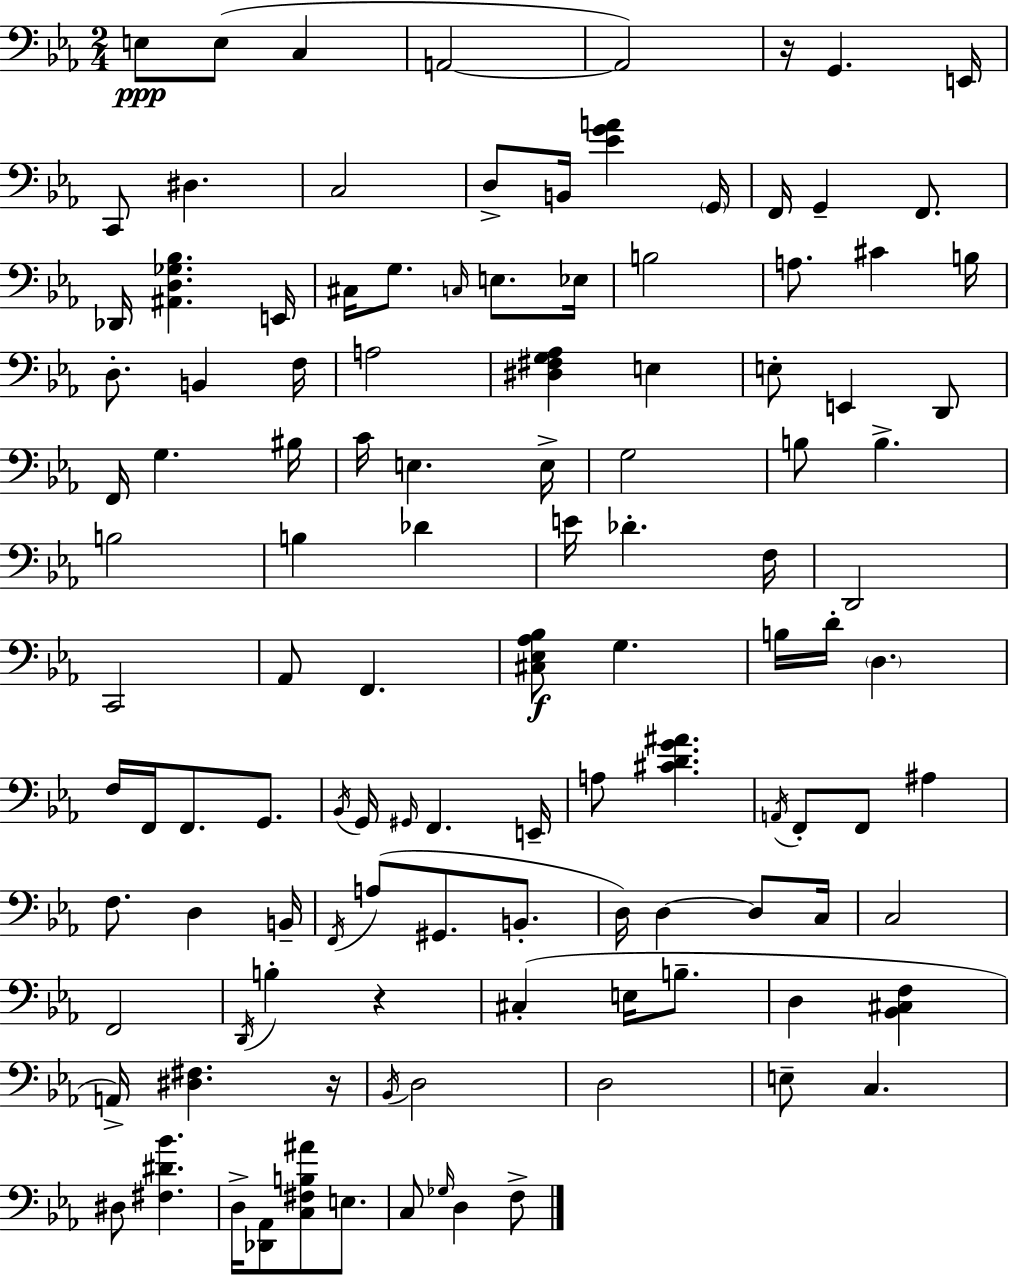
X:1
T:
M:2/4
L:1/8
K:Cm clef=bass
!ppp!=E, (=E, C,2 | =A,,4- | =A,,4) | z/2 G,,3 =E,,/2 |
C,, ^D,3 | C,4 | !accent!D, =B,,/2 [EG=A]2 G,,/2 | F,,/2 !tenuto!G,,2 F,,3/2 |
_D,,/2 [^A,,=D,_G,B,]3 =E,,/2 | ^C,/2 G,3/2 {=C,/2} =E,3/2 _E,/2 | =B,4 | =A,3/2 ^C2 =B,/2 |
.D,3/2 =B,,2 F,/2 | =A,4 | [^D,^F,G,A,]2 =E,2 | .=E, =E,,2 D,, |
F,,/2 G,3 ^B,/2 | C/2 =E,3 !accent!=E,/2 | G,4 | =B, !accent!=B,3 |
=B,4 | =B,2 _D2 | =E/2 ._D3 F,/2 | D,,4 |
C,,4 | A,, F,,3 | !f![^C,E,A,B,] G,3 | =B,/2 .D/2 D,3 |
F,/2 F,,/2 F,,3/2 G,,3/2 | {/B,,/2} G,,/2 {^G,,/2} F,,3 !tenuto!=E,,/2 | =A, [^CDG^A]3 | {/=A,,/2} .F,, F,, ^A,2 |
F,3/2 D,2 !tenuto!=B,,/2 | {/F,,/2} (=A, ^G,,3/2 .=B,,3/2 | D,/2) D,2- D, C,/2 | C,4 |
F,,4 | {/D,,/2} .=B,2 z2 | (.^C,2 =E,/2 !tenuto!=B,3/2 | D,2 [B,,^C,F,]2 |
!accent!=A,,/2) [^D,^F,]3 z/2 | {/B,,/2} D,4 | D,4 | !tenuto!=E, C,3 |
^D, [^F,^DB]3 | !accent!D,/2 [_D,,A,,] [C,^F,=B,^A] =E,3/2 | C, {_G,/2} D,2 !accent!F, |]